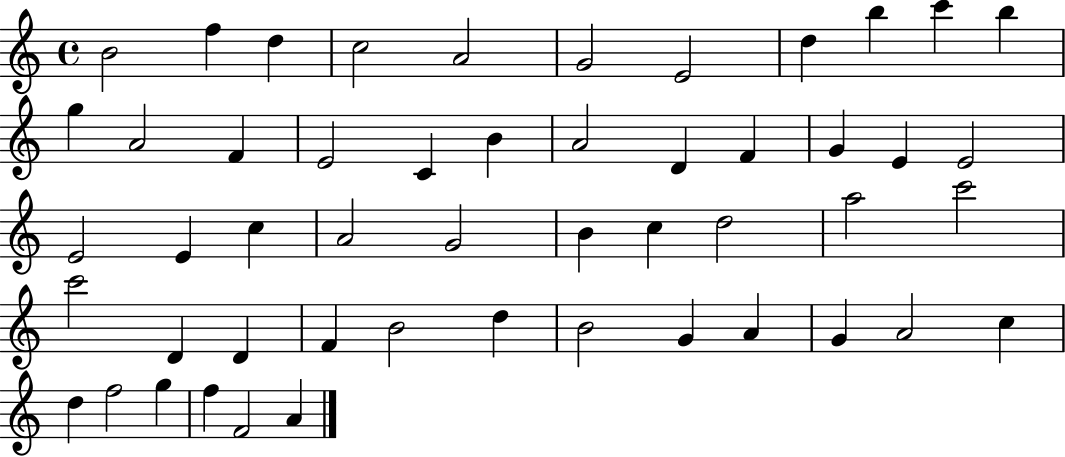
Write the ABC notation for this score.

X:1
T:
M:C
L:1/8
K:C
B4 f2 d2 | c4 A4 | G4 E4 | d2 b2 c'2 b2 |
g2 A4 F2 | E4 C2 B2 | A4 D2 F2 | G2 E2 E4 |
E4 E2 c2 | A4 G4 | B2 c2 d4 | a4 c'4 |
c'4 D2 D2 | F2 B4 d2 | B4 G2 A2 | G2 A4 c2 |
d2 f4 g2 | f2 F4 A2 |]